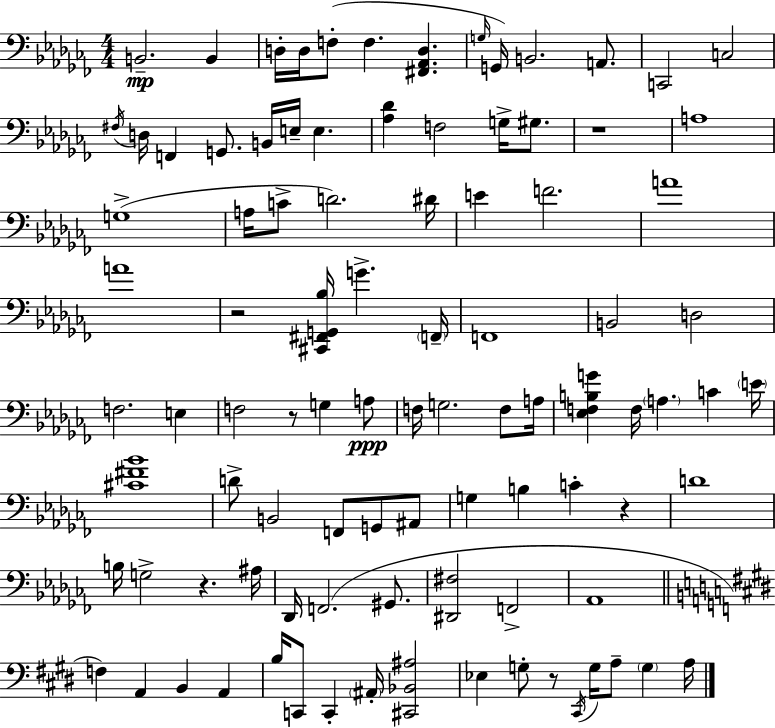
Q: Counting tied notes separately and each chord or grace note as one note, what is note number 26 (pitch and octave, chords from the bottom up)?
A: G3